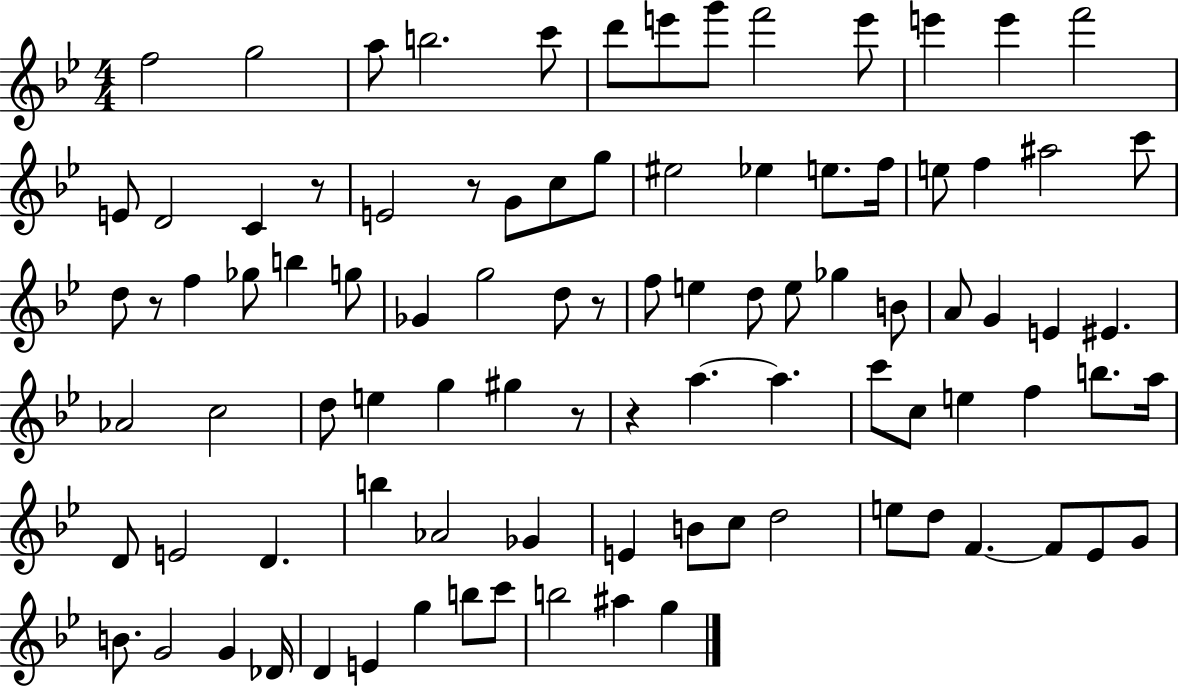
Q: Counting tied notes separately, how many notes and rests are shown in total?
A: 94